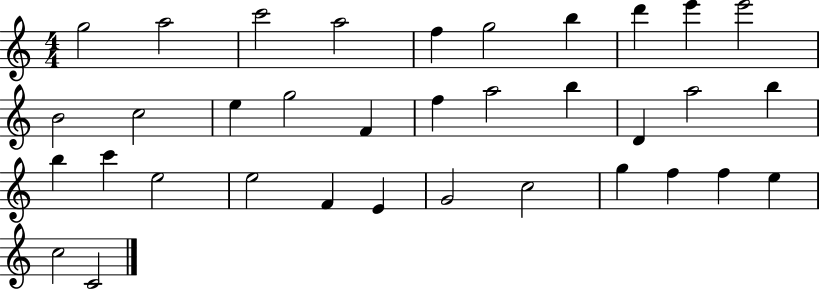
{
  \clef treble
  \numericTimeSignature
  \time 4/4
  \key c \major
  g''2 a''2 | c'''2 a''2 | f''4 g''2 b''4 | d'''4 e'''4 e'''2 | \break b'2 c''2 | e''4 g''2 f'4 | f''4 a''2 b''4 | d'4 a''2 b''4 | \break b''4 c'''4 e''2 | e''2 f'4 e'4 | g'2 c''2 | g''4 f''4 f''4 e''4 | \break c''2 c'2 | \bar "|."
}